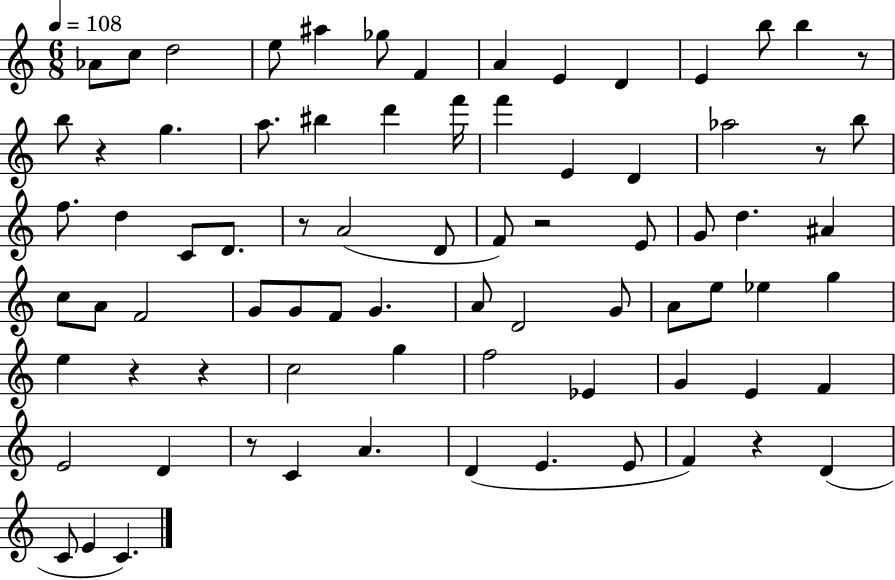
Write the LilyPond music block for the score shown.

{
  \clef treble
  \numericTimeSignature
  \time 6/8
  \key c \major
  \tempo 4 = 108
  aes'8 c''8 d''2 | e''8 ais''4 ges''8 f'4 | a'4 e'4 d'4 | e'4 b''8 b''4 r8 | \break b''8 r4 g''4. | a''8. bis''4 d'''4 f'''16 | f'''4 e'4 d'4 | aes''2 r8 b''8 | \break f''8. d''4 c'8 d'8. | r8 a'2( d'8 | f'8) r2 e'8 | g'8 d''4. ais'4 | \break c''8 a'8 f'2 | g'8 g'8 f'8 g'4. | a'8 d'2 g'8 | a'8 e''8 ees''4 g''4 | \break e''4 r4 r4 | c''2 g''4 | f''2 ees'4 | g'4 e'4 f'4 | \break e'2 d'4 | r8 c'4 a'4. | d'4( e'4. e'8 | f'4) r4 d'4( | \break c'8 e'4 c'4.) | \bar "|."
}